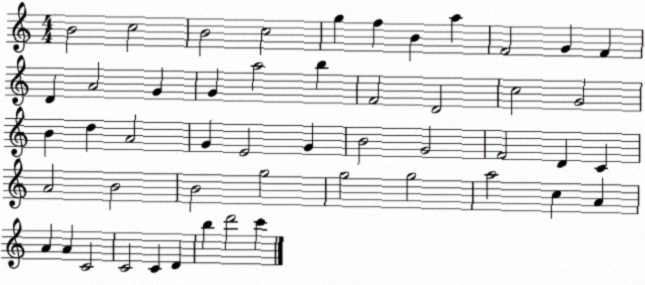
X:1
T:
M:4/4
L:1/8
K:C
B4 c4 | B4 c4 | g2 f2 B2 a2 | F4 G2 F2 |
D2 A4 G2 | G2 a4 b2 | F4 D4 | c4 G4 |
B2 d2 A4 | G2 E4 G2 | B4 G4 | F4 D2 C2 |
A4 B4 | B4 g4 | g4 g4 | a4 c2 A2 |
A2 A2 C4 | C4 C2 D2 | b2 d'4 c'2 |]